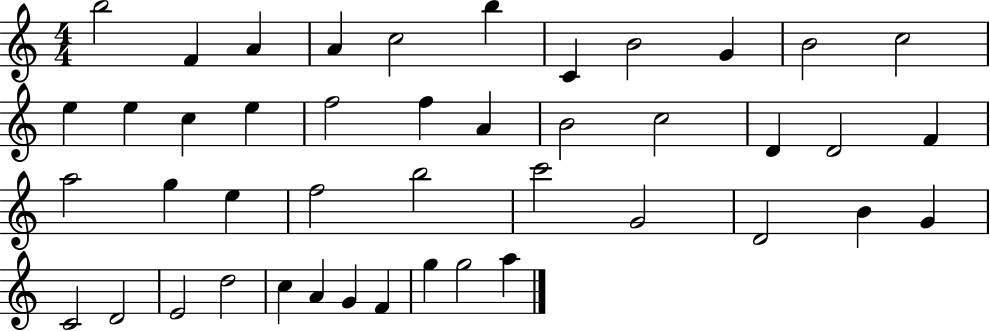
{
  \clef treble
  \numericTimeSignature
  \time 4/4
  \key c \major
  b''2 f'4 a'4 | a'4 c''2 b''4 | c'4 b'2 g'4 | b'2 c''2 | \break e''4 e''4 c''4 e''4 | f''2 f''4 a'4 | b'2 c''2 | d'4 d'2 f'4 | \break a''2 g''4 e''4 | f''2 b''2 | c'''2 g'2 | d'2 b'4 g'4 | \break c'2 d'2 | e'2 d''2 | c''4 a'4 g'4 f'4 | g''4 g''2 a''4 | \break \bar "|."
}